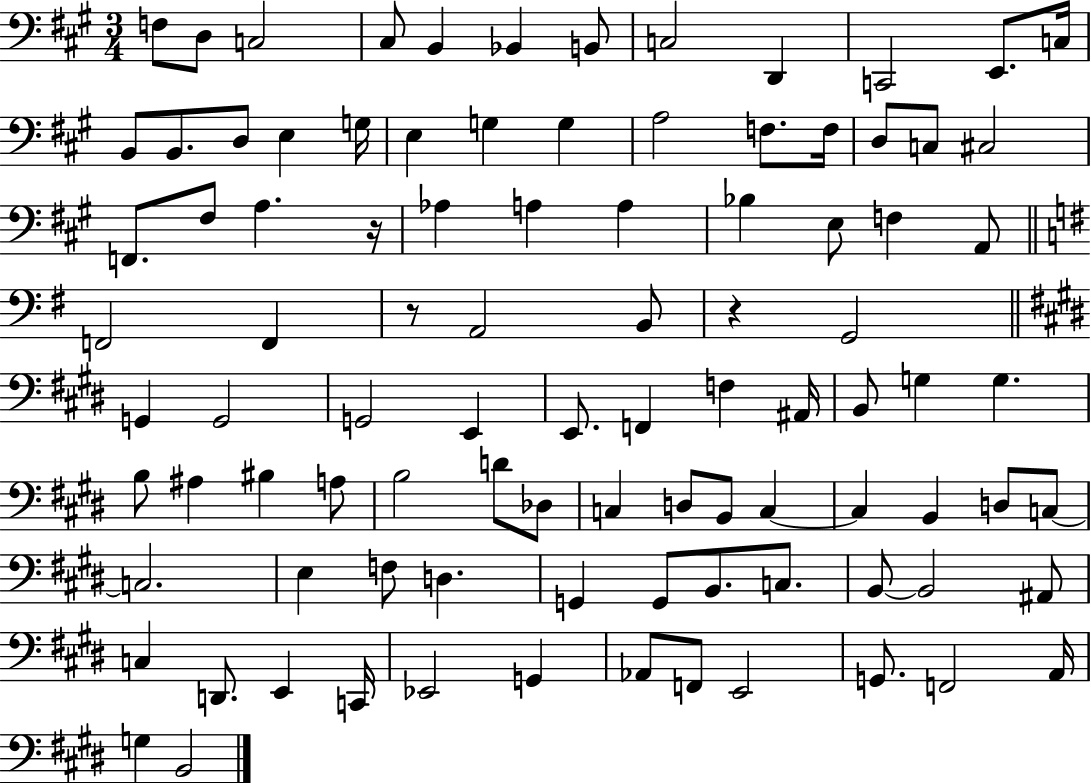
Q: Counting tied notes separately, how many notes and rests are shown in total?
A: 95